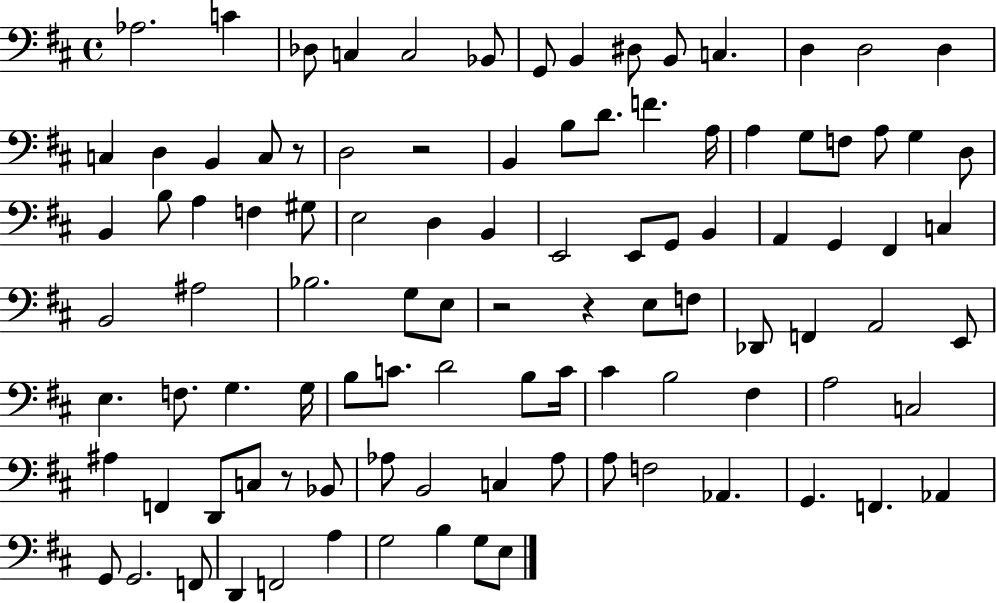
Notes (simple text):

Ab3/h. C4/q Db3/e C3/q C3/h Bb2/e G2/e B2/q D#3/e B2/e C3/q. D3/q D3/h D3/q C3/q D3/q B2/q C3/e R/e D3/h R/h B2/q B3/e D4/e. F4/q. A3/s A3/q G3/e F3/e A3/e G3/q D3/e B2/q B3/e A3/q F3/q G#3/e E3/h D3/q B2/q E2/h E2/e G2/e B2/q A2/q G2/q F#2/q C3/q B2/h A#3/h Bb3/h. G3/e E3/e R/h R/q E3/e F3/e Db2/e F2/q A2/h E2/e E3/q. F3/e. G3/q. G3/s B3/e C4/e. D4/h B3/e C4/s C#4/q B3/h F#3/q A3/h C3/h A#3/q F2/q D2/e C3/e R/e Bb2/e Ab3/e B2/h C3/q Ab3/e A3/e F3/h Ab2/q. G2/q. F2/q. Ab2/q G2/e G2/h. F2/e D2/q F2/h A3/q G3/h B3/q G3/e E3/e